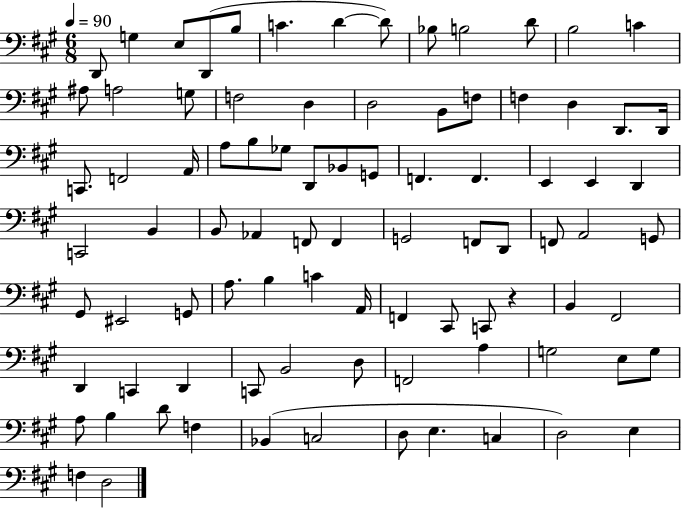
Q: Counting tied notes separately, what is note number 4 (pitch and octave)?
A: D2